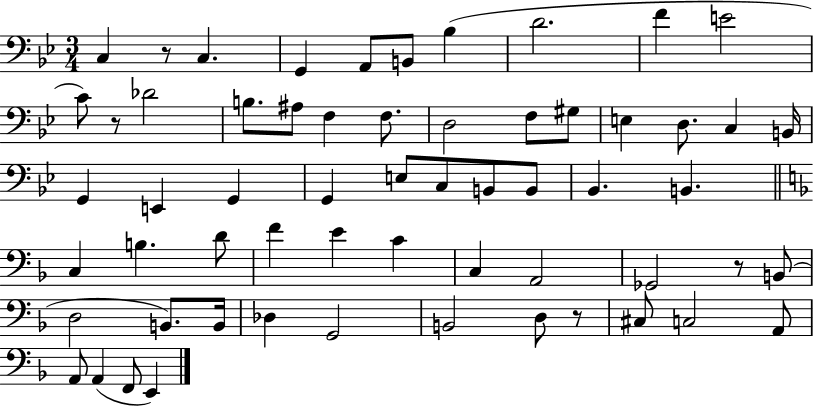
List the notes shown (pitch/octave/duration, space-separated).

C3/q R/e C3/q. G2/q A2/e B2/e Bb3/q D4/h. F4/q E4/h C4/e R/e Db4/h B3/e. A#3/e F3/q F3/e. D3/h F3/e G#3/e E3/q D3/e. C3/q B2/s G2/q E2/q G2/q G2/q E3/e C3/e B2/e B2/e Bb2/q. B2/q. C3/q B3/q. D4/e F4/q E4/q C4/q C3/q A2/h Gb2/h R/e B2/e D3/h B2/e. B2/s Db3/q G2/h B2/h D3/e R/e C#3/e C3/h A2/e A2/e A2/q F2/e E2/q